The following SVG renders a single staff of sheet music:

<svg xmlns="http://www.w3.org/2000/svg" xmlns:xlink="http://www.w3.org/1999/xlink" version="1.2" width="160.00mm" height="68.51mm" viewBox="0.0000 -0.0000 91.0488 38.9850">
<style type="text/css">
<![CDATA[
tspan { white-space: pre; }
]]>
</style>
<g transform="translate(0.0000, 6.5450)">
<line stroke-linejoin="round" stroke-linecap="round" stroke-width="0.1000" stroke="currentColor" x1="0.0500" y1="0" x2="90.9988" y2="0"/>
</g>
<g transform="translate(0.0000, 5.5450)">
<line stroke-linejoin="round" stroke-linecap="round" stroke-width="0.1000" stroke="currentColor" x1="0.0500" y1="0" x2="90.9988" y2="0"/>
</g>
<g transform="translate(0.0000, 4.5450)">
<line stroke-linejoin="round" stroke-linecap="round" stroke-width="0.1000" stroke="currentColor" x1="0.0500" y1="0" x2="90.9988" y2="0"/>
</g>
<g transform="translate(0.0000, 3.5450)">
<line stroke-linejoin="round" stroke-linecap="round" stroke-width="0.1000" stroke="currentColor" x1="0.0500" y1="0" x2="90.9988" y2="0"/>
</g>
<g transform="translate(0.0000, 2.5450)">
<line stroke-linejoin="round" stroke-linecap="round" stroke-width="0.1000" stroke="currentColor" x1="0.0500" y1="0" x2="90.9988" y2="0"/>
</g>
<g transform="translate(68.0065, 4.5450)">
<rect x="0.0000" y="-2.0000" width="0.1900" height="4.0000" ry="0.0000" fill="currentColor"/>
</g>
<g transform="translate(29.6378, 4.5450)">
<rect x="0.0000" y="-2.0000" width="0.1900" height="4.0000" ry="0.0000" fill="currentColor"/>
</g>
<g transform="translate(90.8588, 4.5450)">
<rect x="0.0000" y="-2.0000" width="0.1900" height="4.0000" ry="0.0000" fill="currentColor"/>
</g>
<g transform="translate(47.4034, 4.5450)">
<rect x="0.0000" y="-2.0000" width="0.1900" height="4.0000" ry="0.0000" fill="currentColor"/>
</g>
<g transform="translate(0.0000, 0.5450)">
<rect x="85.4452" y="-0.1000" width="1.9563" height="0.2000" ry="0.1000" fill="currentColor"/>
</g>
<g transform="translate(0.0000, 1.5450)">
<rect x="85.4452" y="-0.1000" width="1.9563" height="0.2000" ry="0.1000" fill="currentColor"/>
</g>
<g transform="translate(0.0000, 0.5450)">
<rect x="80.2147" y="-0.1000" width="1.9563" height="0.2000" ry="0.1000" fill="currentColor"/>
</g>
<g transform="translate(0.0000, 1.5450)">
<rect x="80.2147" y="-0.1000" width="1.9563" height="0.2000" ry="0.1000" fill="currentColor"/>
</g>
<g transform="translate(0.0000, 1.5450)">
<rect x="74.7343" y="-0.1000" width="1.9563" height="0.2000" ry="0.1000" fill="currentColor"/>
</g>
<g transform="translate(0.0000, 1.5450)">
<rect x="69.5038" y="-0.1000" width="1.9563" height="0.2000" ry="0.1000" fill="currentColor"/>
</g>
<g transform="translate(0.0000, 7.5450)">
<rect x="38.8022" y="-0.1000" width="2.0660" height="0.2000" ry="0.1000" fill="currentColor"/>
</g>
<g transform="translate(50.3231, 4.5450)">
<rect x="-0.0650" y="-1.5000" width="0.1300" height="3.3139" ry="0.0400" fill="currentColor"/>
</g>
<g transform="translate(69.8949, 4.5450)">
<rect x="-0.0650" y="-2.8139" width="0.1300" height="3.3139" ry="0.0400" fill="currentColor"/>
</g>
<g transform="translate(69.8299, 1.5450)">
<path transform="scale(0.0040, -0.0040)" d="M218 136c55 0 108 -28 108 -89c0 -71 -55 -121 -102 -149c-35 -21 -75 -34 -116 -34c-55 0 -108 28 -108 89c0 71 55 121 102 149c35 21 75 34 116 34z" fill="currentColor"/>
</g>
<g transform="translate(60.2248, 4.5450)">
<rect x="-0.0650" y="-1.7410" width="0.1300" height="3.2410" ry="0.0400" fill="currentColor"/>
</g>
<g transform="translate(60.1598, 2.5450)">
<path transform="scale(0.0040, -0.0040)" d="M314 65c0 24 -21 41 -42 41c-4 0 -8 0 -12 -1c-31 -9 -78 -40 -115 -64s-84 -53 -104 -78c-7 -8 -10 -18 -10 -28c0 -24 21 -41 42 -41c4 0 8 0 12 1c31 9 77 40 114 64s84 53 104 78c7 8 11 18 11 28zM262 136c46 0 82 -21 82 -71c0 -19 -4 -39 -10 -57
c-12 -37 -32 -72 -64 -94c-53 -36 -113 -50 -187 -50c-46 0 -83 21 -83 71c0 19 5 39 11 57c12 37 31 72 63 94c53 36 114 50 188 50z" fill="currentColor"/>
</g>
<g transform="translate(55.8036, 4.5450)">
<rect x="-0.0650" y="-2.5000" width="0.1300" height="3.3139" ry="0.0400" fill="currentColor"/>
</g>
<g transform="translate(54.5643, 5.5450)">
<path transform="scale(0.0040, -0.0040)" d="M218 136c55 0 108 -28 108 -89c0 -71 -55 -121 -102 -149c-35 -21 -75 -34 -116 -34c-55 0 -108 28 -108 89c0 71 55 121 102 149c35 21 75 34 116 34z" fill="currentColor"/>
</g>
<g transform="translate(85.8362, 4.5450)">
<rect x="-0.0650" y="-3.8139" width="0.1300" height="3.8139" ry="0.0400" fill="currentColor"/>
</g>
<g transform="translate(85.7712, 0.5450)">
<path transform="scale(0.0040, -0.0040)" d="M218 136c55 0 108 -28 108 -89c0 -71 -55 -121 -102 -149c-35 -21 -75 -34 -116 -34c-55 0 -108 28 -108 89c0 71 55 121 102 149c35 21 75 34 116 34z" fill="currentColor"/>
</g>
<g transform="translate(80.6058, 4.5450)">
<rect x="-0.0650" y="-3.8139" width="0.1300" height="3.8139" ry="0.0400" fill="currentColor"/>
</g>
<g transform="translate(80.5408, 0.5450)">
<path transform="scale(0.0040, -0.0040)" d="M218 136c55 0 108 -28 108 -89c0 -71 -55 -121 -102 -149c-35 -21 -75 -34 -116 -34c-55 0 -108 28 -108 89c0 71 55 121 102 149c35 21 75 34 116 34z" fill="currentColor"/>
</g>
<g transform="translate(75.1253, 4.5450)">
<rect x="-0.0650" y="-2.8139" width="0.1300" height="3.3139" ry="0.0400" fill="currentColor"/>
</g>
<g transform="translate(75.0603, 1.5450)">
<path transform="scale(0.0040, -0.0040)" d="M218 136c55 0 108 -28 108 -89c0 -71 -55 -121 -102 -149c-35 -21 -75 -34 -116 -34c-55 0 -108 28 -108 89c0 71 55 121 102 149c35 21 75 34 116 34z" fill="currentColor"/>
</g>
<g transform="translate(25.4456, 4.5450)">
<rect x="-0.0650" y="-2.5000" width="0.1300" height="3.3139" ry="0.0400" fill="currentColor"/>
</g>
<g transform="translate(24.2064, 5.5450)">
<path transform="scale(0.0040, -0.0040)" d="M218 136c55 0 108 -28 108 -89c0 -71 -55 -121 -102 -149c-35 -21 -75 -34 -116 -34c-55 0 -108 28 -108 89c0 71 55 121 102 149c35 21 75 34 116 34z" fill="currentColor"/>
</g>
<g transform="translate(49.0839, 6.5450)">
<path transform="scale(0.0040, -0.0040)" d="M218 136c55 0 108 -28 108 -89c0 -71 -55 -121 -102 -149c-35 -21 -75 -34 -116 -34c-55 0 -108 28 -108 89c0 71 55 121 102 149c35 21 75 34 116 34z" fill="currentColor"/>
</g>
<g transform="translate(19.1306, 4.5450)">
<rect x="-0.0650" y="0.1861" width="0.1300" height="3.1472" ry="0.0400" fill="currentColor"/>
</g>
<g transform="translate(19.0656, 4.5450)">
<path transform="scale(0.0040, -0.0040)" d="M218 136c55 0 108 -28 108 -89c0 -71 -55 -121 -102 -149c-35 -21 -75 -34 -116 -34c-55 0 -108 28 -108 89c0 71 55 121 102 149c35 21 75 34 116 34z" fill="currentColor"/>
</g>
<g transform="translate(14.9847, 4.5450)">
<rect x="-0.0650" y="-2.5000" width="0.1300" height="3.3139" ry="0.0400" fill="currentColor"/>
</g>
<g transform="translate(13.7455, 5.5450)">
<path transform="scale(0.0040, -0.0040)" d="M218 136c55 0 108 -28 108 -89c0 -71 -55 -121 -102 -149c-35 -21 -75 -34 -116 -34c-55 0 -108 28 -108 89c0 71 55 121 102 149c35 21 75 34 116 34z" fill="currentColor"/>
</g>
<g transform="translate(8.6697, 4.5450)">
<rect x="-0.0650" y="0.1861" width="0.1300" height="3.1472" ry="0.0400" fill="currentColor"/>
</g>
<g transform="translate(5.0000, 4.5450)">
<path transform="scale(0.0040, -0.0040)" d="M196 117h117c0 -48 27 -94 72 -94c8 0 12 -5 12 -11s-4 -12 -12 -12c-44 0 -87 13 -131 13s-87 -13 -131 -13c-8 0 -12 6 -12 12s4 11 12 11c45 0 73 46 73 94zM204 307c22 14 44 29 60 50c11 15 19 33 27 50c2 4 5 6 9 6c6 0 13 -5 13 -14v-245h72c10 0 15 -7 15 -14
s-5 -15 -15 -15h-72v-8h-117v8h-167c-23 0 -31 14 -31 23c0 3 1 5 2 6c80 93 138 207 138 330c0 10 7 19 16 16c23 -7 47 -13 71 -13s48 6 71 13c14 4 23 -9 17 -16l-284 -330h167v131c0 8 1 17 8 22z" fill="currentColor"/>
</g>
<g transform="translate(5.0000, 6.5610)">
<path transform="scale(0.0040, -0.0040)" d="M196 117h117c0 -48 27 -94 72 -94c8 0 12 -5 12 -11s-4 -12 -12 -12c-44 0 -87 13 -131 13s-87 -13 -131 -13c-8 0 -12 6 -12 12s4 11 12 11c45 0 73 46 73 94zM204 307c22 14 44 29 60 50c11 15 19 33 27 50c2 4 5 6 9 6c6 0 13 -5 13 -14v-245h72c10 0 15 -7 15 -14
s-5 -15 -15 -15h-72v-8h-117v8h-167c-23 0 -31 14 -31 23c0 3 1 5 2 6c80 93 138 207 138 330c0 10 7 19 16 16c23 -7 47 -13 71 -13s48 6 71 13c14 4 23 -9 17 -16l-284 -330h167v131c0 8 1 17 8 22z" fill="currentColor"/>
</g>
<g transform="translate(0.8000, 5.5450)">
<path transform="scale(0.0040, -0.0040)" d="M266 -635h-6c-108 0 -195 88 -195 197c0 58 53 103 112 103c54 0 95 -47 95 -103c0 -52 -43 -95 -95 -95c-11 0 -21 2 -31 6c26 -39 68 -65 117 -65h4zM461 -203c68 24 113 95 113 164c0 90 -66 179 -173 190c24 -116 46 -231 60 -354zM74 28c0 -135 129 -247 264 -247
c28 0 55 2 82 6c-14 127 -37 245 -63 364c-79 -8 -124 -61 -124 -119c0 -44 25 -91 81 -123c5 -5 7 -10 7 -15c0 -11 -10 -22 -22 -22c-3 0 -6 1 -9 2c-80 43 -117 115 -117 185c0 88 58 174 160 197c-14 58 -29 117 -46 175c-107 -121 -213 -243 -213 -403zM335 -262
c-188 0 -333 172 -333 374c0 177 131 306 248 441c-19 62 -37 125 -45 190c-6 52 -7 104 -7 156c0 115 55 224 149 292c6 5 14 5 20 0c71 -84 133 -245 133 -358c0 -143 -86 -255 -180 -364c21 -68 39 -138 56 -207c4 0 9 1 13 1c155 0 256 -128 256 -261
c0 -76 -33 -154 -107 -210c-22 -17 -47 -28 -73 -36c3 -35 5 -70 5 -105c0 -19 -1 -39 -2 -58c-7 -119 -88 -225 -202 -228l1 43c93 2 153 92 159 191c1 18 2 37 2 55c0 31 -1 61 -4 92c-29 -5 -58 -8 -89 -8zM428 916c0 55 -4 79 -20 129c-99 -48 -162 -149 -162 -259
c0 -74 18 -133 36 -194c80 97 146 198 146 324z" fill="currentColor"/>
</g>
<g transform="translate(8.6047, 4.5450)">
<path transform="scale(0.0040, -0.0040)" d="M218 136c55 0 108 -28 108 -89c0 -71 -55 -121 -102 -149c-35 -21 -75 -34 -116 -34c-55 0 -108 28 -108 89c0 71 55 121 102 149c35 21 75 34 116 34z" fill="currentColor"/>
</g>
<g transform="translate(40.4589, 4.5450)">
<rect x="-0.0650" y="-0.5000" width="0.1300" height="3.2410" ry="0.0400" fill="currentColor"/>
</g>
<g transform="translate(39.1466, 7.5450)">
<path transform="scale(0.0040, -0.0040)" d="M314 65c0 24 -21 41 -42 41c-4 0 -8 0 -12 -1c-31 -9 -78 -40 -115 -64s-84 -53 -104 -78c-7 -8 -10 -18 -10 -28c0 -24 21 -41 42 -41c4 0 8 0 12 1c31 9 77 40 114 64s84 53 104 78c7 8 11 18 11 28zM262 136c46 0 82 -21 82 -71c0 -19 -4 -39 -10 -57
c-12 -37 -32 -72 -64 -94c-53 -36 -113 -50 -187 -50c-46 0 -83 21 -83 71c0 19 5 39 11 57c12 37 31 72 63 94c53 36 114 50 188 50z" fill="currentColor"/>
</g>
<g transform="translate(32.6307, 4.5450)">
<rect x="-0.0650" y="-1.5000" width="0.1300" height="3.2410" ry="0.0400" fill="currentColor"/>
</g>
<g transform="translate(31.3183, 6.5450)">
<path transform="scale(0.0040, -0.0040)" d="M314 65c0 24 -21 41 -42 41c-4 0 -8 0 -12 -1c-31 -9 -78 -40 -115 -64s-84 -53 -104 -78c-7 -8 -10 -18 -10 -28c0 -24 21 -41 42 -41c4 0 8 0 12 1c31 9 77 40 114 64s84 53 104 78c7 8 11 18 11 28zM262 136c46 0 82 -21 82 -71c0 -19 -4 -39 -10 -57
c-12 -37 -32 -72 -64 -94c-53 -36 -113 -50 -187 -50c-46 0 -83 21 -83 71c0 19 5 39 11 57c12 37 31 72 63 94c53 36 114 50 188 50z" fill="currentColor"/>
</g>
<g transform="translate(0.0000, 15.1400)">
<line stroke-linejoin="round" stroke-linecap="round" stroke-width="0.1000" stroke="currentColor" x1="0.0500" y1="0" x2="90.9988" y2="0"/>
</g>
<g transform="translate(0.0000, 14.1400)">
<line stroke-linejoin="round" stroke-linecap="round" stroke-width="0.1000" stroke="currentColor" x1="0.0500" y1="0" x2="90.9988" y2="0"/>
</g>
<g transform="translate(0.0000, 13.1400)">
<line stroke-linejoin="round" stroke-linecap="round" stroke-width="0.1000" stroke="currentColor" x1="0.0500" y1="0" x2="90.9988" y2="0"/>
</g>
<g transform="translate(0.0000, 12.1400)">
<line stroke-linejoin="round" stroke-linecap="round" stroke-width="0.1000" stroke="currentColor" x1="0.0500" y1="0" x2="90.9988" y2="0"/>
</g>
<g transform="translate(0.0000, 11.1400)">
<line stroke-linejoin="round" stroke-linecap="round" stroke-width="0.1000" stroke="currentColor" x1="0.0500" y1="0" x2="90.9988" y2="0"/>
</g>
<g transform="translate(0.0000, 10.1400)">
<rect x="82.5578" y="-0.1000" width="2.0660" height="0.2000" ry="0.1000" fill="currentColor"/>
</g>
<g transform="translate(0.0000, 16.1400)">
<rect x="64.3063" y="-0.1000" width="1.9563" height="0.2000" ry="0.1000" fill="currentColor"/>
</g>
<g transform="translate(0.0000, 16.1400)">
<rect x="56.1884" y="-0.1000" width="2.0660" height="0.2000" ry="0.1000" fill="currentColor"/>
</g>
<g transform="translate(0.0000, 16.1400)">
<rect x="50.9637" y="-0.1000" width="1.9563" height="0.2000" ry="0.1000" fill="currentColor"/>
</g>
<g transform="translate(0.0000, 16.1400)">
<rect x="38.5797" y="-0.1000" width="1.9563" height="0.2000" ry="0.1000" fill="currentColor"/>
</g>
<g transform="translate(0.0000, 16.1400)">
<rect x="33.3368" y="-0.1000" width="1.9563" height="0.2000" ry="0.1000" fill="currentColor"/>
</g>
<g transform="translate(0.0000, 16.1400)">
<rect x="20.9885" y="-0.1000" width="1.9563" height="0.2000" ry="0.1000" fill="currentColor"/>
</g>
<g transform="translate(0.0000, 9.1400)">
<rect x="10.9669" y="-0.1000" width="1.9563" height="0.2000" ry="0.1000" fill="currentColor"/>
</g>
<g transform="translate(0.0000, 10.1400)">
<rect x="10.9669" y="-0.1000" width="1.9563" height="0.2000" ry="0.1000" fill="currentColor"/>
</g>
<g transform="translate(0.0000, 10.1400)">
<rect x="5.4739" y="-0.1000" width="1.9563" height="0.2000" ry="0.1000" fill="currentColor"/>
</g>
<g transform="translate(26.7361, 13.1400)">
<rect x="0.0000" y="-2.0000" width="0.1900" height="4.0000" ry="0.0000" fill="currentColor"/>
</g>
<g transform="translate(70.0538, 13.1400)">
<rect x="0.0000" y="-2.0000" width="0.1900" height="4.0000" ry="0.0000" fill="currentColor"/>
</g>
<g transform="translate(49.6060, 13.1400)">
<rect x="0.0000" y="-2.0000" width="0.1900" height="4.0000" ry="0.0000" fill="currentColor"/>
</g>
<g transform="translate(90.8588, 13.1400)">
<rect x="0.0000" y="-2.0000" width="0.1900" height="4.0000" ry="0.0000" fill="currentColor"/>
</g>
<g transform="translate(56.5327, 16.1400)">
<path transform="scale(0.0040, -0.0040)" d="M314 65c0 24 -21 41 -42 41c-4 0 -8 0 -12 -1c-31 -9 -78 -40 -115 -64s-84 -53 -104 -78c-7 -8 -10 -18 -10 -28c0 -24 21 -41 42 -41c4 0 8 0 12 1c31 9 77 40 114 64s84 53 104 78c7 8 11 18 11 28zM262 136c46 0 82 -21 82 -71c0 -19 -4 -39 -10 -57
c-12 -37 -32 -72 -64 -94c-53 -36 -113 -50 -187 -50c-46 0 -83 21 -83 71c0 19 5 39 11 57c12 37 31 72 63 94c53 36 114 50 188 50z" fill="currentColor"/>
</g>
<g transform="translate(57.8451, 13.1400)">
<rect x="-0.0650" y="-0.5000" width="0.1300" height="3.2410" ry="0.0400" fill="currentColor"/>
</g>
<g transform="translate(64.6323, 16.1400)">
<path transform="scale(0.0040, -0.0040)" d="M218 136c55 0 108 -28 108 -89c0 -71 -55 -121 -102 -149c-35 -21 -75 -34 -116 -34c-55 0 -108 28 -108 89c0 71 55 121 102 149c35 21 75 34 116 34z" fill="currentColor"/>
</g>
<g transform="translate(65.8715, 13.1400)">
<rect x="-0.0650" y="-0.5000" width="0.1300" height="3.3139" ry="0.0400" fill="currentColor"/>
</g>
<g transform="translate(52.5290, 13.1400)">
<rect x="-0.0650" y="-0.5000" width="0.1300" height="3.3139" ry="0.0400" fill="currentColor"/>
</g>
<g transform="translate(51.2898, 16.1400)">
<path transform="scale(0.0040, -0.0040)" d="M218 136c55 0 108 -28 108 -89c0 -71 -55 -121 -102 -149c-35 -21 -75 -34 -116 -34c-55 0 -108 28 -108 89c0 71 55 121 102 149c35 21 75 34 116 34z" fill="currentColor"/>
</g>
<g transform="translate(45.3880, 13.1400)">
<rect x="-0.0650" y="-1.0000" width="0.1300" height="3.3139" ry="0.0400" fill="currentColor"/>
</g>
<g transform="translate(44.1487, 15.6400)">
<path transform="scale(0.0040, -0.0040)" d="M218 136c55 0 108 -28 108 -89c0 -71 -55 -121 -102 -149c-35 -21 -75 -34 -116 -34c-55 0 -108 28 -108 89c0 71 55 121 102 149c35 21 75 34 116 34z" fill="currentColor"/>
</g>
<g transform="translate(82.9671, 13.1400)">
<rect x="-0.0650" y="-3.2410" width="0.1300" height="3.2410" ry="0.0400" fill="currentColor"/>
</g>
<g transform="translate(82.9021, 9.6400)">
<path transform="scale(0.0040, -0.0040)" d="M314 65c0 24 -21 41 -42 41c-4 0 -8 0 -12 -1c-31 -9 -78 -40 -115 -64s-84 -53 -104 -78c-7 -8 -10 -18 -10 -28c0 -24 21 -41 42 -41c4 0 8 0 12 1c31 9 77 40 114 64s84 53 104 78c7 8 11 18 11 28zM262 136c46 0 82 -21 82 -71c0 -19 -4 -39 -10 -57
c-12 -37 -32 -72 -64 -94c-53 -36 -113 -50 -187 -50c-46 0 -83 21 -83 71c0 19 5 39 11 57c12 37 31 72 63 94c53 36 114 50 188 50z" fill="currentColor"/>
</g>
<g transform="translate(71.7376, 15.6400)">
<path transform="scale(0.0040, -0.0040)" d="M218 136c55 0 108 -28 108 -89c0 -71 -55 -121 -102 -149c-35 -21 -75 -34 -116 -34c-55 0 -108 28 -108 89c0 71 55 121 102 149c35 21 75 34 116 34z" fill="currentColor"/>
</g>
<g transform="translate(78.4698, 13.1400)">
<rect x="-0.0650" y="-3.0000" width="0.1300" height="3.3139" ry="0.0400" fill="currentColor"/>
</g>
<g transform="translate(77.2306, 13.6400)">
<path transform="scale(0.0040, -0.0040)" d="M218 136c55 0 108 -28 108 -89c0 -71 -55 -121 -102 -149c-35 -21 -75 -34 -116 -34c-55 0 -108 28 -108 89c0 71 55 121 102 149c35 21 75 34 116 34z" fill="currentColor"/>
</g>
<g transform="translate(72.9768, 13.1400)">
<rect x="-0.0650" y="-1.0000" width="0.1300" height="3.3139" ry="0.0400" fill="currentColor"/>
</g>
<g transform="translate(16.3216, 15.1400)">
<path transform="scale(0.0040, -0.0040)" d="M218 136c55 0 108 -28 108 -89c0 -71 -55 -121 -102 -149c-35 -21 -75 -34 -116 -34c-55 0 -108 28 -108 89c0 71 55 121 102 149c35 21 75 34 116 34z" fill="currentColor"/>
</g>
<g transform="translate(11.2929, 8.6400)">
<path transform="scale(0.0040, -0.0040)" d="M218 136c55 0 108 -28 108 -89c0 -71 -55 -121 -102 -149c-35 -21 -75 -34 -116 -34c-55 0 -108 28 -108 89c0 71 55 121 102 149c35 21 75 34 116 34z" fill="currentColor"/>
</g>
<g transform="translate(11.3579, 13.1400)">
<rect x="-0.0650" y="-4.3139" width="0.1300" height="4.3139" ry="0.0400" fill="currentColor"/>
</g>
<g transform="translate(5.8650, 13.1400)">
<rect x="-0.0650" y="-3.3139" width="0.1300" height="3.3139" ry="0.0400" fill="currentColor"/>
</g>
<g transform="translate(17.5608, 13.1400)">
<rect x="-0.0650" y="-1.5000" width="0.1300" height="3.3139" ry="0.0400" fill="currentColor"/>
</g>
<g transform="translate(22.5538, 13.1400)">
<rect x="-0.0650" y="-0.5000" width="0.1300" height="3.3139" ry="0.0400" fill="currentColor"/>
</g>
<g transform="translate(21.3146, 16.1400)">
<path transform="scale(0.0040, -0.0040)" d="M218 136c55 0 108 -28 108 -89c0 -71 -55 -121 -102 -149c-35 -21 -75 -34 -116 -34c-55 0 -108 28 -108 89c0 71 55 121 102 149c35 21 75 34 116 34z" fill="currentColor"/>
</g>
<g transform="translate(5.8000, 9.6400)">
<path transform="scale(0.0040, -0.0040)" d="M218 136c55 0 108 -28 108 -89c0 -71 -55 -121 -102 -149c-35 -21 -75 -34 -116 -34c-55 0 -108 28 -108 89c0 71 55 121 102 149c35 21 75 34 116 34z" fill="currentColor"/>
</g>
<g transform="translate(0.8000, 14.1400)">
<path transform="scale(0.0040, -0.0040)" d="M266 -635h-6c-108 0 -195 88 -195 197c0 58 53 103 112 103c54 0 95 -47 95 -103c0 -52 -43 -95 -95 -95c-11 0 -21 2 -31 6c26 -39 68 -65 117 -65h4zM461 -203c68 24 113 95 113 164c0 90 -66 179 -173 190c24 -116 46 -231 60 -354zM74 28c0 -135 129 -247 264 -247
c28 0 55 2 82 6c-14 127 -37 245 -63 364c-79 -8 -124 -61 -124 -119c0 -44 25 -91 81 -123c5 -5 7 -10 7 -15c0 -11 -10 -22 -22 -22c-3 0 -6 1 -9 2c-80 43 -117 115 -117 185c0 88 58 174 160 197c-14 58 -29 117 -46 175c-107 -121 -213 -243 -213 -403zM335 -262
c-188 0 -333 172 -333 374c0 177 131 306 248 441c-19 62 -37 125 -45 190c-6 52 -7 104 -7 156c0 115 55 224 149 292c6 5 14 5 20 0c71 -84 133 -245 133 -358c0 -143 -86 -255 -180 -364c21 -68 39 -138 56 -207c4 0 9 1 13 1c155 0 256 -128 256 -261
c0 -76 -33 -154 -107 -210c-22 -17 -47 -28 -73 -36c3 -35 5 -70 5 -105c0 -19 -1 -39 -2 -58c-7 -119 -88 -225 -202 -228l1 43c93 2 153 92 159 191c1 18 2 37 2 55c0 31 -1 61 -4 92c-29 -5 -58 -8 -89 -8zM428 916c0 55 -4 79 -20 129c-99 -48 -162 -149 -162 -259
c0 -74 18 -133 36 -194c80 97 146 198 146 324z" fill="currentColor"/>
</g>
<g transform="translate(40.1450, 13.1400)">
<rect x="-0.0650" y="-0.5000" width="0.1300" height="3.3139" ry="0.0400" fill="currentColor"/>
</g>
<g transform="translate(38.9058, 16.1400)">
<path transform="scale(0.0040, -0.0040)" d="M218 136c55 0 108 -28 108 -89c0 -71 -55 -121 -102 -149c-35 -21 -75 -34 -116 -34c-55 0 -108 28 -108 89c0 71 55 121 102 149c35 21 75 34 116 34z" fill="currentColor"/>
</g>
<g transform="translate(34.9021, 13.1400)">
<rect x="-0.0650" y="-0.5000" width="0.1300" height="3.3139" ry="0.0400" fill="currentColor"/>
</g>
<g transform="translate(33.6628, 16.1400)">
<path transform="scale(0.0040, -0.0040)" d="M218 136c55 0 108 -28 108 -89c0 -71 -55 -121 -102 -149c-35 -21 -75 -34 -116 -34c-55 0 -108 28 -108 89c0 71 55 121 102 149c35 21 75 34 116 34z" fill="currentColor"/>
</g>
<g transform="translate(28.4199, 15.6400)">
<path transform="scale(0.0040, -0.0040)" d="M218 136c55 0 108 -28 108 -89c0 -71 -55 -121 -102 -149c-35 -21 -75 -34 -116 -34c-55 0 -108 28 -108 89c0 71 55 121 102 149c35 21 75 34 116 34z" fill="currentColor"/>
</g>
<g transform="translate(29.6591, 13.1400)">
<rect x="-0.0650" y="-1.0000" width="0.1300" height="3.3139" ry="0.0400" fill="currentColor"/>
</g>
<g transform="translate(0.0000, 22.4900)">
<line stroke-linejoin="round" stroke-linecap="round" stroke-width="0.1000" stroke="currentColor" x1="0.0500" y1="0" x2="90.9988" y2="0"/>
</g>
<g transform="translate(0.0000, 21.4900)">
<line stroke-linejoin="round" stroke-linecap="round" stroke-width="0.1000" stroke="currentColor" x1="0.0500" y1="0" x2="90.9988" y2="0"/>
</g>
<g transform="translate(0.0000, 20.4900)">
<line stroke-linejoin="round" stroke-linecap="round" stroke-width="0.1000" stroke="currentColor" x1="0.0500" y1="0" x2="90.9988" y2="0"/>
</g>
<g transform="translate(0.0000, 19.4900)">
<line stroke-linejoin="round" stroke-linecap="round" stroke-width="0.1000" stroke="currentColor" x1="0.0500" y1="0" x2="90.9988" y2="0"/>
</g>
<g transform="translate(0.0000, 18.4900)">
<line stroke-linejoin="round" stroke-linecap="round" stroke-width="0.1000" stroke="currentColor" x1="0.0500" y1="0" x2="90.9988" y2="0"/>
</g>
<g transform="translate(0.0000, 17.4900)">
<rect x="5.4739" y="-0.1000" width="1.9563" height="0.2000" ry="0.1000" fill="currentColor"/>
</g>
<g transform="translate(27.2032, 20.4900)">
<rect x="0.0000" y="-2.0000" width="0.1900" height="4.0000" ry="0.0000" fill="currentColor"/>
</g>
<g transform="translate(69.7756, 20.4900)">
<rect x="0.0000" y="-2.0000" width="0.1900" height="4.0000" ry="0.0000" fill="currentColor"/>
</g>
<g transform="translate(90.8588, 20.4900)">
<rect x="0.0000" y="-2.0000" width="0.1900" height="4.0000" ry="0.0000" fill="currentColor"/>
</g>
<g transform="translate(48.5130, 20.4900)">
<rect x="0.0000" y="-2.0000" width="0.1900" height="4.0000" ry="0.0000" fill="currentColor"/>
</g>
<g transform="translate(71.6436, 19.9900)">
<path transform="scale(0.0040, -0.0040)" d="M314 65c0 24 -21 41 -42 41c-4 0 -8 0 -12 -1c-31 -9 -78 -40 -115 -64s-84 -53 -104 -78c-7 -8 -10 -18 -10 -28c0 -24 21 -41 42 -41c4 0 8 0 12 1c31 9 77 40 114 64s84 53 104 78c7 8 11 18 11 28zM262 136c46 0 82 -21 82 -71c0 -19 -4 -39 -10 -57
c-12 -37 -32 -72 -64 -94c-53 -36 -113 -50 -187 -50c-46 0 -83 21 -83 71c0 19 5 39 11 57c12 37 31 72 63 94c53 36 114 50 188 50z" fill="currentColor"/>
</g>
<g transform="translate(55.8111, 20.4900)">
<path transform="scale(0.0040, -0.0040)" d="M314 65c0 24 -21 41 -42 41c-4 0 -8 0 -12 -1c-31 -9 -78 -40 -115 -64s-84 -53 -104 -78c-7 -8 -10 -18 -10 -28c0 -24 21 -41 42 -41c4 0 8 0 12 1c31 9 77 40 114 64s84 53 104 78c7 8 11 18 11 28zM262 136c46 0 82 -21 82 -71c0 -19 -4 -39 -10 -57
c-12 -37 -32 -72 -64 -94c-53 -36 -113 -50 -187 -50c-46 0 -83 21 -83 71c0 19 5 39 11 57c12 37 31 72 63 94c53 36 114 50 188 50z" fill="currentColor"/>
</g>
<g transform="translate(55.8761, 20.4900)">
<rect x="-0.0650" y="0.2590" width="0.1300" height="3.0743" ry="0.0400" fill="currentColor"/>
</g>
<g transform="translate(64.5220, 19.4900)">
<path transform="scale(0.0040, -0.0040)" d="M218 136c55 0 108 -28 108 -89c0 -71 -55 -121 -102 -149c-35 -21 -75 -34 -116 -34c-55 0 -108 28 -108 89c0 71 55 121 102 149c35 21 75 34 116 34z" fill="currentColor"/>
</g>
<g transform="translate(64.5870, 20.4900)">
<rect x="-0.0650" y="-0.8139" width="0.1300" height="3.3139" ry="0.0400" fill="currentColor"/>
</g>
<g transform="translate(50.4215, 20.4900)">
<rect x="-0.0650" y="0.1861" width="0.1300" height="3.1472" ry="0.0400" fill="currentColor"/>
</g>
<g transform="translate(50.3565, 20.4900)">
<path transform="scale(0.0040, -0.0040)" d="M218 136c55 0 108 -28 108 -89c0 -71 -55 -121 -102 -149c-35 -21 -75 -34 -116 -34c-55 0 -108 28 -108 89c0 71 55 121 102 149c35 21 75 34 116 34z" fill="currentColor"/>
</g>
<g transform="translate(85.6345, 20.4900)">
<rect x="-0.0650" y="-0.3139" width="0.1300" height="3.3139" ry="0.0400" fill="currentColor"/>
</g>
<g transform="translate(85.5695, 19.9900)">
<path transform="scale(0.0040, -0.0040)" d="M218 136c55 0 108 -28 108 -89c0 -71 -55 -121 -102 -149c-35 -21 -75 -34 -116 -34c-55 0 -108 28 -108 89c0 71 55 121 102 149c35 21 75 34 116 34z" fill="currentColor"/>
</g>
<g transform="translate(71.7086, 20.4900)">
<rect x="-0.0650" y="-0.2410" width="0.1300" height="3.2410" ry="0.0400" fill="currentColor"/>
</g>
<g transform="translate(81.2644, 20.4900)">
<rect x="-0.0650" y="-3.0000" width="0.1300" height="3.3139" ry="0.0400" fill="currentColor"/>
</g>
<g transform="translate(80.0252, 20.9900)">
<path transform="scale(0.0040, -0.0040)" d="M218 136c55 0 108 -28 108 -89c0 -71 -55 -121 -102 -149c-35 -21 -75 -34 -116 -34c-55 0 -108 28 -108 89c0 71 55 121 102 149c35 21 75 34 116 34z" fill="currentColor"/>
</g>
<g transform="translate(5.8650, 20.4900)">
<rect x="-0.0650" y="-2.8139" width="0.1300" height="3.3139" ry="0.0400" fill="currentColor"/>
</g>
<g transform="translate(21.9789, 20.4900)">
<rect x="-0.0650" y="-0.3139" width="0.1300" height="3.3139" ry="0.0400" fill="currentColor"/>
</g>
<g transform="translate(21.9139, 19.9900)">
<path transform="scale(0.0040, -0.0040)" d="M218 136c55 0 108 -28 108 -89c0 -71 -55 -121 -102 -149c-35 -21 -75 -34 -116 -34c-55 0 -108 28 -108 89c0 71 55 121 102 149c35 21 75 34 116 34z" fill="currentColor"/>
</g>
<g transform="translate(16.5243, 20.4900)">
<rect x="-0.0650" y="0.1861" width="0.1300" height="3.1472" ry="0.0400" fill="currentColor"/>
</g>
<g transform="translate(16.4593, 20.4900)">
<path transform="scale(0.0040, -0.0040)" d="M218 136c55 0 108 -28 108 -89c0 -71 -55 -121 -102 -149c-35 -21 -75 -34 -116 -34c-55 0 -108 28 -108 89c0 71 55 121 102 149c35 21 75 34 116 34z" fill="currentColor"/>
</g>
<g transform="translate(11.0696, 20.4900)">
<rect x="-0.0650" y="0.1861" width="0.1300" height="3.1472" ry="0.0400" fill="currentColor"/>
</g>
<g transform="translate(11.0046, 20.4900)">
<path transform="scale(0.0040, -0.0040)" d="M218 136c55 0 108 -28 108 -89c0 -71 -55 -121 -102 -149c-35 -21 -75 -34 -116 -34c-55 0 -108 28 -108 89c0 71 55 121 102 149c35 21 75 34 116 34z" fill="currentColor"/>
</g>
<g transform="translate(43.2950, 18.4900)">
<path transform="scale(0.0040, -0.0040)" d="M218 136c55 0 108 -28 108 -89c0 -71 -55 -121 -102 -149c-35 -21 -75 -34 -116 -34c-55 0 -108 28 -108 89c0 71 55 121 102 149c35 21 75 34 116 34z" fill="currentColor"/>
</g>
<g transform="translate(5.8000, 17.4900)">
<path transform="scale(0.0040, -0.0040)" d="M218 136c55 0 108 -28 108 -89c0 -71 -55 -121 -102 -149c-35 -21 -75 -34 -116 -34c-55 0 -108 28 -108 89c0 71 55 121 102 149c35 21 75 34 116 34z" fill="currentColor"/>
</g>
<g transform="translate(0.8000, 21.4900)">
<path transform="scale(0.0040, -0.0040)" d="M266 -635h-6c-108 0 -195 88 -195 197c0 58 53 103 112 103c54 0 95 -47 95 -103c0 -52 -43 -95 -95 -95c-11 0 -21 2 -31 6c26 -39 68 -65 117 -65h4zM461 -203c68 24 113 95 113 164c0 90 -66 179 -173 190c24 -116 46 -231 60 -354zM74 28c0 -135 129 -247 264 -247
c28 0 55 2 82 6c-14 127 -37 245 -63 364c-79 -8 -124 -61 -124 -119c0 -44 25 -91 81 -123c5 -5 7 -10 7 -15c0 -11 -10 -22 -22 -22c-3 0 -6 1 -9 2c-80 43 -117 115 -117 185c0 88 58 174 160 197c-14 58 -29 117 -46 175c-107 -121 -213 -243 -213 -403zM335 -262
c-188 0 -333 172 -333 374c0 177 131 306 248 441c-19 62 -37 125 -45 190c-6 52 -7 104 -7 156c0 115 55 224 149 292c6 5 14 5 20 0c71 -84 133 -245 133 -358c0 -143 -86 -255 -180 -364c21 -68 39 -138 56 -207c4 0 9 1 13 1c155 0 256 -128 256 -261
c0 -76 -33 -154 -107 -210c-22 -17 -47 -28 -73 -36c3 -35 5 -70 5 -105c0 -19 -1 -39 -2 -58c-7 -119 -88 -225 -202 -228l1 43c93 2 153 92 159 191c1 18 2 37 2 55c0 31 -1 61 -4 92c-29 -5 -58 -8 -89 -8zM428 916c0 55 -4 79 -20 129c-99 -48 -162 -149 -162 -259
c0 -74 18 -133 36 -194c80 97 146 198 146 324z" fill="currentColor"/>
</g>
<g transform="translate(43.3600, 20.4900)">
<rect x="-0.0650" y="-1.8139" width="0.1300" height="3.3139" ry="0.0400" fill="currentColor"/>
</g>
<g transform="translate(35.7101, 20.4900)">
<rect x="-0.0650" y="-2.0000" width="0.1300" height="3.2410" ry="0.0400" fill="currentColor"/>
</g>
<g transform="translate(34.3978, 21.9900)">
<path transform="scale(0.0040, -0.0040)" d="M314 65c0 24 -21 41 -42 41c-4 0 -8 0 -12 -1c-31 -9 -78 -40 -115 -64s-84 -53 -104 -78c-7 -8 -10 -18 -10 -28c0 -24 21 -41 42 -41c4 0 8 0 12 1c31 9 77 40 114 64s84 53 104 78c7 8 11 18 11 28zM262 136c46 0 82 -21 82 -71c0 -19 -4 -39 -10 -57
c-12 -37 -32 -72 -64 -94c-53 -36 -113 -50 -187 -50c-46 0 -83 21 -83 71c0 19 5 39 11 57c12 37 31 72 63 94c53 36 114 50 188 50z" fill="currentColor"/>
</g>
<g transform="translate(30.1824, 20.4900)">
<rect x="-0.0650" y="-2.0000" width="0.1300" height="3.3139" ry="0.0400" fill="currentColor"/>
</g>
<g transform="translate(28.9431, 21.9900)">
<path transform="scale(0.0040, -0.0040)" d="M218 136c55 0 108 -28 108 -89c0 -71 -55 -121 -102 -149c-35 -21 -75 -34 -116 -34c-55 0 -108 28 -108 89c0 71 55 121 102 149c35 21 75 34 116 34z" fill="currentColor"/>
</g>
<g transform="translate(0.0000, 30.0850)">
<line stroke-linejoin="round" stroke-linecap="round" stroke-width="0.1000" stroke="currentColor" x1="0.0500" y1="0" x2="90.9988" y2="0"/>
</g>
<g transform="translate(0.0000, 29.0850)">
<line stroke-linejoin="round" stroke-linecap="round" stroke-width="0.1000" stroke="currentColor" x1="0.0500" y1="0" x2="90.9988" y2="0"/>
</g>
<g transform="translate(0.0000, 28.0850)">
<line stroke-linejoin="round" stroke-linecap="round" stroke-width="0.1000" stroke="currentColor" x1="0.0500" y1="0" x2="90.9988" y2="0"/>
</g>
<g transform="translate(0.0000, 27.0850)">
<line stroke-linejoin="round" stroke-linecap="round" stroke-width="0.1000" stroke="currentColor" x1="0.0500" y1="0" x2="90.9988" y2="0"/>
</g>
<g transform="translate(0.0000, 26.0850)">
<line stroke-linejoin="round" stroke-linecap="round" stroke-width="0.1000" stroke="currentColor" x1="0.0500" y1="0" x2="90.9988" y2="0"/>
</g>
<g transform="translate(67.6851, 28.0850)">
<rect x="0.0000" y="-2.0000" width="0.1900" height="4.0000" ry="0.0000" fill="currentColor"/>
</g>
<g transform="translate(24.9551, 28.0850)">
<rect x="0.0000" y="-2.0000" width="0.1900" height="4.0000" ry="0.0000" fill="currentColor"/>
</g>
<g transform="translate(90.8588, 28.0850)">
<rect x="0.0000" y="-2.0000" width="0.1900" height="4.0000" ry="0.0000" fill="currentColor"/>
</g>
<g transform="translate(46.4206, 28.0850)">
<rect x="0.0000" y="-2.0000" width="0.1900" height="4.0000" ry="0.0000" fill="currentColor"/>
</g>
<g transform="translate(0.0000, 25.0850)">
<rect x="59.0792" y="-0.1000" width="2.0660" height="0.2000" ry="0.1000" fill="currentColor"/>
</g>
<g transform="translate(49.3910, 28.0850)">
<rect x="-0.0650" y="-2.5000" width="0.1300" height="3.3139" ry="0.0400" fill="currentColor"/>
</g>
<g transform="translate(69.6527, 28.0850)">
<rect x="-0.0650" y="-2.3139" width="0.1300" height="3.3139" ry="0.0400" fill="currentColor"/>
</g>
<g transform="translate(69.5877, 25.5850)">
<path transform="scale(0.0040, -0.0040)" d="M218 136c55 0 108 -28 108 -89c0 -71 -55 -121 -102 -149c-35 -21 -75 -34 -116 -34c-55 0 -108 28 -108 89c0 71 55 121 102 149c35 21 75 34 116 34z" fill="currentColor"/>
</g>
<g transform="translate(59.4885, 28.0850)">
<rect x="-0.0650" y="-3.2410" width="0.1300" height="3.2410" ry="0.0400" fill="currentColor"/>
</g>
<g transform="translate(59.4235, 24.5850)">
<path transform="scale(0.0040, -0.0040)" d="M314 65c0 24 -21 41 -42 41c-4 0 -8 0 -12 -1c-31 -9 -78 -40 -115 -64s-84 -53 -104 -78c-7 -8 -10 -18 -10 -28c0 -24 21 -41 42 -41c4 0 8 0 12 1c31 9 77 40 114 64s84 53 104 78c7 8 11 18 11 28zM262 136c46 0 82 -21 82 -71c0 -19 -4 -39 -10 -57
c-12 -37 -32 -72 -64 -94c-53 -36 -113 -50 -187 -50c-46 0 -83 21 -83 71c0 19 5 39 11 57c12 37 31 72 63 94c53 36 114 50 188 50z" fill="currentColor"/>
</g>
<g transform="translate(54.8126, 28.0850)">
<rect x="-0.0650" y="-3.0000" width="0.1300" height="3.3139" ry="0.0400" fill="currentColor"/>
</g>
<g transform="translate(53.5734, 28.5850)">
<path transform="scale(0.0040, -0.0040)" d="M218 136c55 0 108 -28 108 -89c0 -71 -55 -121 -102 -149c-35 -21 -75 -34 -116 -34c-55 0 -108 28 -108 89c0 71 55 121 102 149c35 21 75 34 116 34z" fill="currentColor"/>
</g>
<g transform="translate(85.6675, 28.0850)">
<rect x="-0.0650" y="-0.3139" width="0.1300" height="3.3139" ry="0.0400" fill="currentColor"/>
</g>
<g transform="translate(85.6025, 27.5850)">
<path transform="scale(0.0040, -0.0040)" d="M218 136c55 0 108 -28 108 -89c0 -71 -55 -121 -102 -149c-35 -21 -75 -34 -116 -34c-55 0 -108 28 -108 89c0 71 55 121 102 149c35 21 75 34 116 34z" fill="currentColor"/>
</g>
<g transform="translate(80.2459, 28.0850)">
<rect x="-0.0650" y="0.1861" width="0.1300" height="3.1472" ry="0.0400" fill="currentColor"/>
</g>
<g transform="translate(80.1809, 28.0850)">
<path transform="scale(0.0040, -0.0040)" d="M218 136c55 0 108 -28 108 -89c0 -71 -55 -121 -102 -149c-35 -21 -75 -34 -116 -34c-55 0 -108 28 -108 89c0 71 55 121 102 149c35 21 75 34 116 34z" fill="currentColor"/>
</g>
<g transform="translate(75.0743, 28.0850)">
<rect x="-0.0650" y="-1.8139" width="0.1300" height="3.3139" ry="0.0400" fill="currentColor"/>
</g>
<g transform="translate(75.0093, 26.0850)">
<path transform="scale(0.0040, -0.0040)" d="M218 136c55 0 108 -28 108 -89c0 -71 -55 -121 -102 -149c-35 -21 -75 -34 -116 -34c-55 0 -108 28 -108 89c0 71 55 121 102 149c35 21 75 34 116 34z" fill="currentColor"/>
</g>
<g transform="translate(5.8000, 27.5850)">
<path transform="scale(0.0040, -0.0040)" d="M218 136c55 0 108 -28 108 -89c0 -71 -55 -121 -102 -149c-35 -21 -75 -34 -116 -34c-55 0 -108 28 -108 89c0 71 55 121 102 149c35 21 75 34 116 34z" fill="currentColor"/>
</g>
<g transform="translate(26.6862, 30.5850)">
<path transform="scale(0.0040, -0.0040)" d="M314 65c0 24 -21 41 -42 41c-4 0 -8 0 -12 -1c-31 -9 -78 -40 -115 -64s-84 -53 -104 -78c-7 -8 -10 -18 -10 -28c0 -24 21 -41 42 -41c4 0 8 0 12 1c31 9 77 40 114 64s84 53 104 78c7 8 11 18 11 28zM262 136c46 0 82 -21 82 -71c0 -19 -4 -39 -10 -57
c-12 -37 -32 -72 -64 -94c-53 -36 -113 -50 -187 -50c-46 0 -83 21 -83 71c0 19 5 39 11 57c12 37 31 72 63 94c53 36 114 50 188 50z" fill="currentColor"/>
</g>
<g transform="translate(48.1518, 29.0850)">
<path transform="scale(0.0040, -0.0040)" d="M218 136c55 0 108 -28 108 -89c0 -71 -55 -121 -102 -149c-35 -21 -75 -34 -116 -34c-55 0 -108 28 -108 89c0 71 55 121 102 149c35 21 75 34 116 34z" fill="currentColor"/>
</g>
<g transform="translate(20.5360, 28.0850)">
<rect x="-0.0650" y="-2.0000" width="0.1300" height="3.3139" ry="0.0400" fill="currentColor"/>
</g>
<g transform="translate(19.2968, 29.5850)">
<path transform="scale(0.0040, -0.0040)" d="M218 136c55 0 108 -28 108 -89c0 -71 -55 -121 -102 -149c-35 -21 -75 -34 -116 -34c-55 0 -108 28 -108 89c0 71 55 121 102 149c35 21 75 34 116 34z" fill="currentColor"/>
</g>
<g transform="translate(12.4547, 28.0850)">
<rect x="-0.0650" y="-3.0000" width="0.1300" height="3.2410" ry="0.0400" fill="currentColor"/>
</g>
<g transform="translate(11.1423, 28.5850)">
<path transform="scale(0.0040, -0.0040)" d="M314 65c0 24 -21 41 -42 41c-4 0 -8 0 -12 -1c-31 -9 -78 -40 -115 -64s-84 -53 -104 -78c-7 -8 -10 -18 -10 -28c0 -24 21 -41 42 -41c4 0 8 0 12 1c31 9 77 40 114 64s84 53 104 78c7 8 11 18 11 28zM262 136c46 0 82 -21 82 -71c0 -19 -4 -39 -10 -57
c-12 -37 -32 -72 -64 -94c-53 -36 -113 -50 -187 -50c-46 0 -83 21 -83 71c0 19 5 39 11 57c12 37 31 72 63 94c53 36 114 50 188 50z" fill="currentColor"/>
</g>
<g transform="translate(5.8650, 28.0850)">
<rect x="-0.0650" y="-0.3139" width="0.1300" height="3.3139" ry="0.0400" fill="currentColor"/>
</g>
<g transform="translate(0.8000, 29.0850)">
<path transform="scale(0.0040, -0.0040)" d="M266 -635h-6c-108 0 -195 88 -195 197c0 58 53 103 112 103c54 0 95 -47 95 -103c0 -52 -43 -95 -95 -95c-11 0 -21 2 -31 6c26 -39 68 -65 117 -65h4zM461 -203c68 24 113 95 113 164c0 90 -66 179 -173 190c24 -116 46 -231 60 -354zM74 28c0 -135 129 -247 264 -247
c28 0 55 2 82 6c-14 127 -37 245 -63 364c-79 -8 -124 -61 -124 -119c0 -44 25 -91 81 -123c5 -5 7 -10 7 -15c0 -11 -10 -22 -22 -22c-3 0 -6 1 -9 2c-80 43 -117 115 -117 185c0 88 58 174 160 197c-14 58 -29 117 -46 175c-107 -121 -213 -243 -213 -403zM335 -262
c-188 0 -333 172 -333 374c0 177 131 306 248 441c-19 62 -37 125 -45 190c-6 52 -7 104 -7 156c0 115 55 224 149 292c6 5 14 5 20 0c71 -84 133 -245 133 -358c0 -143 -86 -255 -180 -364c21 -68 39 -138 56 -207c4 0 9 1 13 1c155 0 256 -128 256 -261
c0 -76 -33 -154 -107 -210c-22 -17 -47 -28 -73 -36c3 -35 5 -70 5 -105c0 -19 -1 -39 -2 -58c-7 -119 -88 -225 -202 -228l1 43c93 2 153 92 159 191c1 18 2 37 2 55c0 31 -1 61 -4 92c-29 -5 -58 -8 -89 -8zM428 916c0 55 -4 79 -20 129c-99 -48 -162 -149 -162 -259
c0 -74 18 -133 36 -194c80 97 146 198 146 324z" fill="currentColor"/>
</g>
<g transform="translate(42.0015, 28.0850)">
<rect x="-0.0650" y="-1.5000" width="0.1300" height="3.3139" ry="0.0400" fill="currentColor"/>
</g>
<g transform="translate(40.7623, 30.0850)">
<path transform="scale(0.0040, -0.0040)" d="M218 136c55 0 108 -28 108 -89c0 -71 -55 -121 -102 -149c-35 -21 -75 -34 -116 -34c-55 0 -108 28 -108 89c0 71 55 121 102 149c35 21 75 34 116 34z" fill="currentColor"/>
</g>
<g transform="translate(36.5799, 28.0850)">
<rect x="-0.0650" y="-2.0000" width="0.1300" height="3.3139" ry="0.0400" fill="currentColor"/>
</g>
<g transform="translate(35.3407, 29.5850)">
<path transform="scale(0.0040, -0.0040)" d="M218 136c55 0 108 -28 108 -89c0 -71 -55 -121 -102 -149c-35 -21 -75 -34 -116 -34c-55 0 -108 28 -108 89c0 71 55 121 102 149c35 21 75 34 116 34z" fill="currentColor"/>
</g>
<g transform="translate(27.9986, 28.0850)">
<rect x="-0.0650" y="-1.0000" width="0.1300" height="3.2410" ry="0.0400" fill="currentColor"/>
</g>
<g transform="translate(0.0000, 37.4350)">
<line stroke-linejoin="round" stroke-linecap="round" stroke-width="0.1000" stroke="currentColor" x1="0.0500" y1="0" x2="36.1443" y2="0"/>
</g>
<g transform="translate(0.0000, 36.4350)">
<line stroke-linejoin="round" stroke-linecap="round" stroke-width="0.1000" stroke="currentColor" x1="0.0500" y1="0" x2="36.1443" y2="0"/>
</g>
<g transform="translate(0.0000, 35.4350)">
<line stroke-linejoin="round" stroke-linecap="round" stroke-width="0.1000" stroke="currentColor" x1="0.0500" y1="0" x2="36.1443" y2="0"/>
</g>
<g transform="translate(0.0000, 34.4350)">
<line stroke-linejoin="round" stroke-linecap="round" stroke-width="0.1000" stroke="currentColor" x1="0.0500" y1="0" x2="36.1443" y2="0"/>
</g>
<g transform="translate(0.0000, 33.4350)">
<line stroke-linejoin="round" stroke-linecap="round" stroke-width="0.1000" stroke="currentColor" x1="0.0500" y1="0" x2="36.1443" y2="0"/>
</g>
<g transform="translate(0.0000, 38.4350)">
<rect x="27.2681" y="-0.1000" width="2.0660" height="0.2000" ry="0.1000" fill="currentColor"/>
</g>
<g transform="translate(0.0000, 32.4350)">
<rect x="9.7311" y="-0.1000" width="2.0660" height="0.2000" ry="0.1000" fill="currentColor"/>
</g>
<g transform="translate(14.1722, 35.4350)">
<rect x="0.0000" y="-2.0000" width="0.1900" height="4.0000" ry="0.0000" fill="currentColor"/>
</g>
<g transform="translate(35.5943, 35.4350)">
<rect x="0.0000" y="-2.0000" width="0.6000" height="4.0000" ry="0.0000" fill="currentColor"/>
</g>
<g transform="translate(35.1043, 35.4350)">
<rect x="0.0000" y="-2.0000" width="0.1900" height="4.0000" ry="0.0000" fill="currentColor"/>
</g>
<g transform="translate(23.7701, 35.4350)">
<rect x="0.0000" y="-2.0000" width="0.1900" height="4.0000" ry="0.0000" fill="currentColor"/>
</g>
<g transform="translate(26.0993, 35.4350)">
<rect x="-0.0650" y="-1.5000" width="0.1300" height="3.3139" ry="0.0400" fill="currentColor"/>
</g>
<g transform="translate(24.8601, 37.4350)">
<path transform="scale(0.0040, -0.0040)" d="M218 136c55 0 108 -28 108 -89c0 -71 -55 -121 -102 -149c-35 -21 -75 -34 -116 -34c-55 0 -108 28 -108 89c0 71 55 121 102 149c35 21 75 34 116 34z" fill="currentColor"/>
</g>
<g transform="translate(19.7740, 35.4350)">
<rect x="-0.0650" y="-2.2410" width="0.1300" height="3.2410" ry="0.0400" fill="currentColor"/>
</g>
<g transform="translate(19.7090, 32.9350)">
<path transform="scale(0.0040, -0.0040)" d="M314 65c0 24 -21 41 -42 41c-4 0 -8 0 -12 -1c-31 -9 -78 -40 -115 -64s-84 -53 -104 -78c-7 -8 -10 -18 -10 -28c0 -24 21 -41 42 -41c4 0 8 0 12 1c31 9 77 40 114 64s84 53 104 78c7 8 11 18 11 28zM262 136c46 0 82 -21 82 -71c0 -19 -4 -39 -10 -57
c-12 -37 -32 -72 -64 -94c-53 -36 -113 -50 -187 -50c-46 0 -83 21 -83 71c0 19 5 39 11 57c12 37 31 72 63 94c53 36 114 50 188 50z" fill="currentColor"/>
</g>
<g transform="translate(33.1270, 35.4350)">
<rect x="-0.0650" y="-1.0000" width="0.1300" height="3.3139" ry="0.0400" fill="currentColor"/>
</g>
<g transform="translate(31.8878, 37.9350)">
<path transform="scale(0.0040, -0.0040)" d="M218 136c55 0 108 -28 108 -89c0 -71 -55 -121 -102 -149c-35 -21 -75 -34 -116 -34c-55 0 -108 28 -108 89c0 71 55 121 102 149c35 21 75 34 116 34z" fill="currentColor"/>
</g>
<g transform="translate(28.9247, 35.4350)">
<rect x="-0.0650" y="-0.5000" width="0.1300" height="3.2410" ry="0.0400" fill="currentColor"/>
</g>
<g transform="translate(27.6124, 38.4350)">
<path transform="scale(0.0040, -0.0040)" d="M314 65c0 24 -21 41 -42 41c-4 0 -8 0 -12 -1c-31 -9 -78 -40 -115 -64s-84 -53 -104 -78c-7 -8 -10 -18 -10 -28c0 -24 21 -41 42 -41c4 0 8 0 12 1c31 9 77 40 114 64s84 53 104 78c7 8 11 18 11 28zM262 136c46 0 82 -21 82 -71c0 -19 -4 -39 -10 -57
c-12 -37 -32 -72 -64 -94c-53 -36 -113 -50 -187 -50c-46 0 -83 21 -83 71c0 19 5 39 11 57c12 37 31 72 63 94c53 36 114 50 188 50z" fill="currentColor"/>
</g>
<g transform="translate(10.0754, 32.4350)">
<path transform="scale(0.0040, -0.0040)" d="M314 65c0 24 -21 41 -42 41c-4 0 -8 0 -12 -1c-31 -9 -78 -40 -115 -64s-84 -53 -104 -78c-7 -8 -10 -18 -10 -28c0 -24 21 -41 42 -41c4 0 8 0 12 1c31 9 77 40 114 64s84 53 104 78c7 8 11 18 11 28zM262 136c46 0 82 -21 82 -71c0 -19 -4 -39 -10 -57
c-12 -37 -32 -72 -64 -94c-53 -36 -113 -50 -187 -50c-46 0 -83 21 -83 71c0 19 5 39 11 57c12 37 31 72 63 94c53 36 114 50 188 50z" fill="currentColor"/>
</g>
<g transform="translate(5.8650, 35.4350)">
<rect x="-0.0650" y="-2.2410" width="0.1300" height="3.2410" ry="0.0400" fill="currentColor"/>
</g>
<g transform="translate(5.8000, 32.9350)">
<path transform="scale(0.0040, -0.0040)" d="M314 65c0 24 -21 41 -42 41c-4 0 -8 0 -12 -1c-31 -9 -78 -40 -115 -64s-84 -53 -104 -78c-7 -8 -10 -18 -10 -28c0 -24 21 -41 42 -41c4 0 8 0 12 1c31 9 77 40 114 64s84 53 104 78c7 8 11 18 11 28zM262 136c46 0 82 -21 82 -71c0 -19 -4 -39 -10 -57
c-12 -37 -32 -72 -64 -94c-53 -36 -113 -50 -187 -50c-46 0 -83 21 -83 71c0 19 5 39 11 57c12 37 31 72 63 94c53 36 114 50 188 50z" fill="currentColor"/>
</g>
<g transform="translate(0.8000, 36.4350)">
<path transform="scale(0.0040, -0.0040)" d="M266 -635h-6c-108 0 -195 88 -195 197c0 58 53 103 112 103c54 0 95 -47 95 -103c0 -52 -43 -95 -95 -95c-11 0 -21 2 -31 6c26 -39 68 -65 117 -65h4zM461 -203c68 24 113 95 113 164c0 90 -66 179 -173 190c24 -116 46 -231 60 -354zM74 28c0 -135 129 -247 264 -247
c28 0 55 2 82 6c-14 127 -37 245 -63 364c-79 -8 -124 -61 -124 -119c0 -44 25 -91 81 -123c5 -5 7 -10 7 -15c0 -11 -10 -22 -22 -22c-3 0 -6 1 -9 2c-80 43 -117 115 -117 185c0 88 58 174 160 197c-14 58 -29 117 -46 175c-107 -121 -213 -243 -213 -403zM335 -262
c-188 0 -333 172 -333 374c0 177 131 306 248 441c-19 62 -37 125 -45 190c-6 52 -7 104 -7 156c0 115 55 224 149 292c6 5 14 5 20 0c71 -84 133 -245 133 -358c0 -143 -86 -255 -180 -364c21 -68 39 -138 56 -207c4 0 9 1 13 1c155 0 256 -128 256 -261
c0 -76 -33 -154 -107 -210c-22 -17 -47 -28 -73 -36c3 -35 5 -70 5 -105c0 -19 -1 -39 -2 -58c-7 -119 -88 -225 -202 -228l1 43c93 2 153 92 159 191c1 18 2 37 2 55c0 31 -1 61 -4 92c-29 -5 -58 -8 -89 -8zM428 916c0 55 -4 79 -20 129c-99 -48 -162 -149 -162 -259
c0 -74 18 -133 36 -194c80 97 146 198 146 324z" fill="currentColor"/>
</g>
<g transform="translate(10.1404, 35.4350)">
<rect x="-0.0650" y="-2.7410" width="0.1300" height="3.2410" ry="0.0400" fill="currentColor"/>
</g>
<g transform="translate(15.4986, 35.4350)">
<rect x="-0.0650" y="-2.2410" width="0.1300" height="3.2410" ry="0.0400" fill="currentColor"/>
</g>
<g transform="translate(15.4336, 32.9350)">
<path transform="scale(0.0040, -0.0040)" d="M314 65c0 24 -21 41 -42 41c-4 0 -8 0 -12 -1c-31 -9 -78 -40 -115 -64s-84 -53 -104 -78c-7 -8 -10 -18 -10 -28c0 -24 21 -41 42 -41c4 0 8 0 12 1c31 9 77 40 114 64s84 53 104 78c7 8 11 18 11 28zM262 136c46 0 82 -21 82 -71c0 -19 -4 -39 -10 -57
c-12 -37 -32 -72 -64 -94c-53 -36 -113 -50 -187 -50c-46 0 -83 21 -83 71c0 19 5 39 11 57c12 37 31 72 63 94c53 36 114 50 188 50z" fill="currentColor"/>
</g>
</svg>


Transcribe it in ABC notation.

X:1
T:
M:4/4
L:1/8
K:C
B2 G2 B2 G2 | E4 C4 | E2 G2 f4 | a2 a2 c'2 c'2 |
b2 d'2 E2 C2 | D2 C2 C2 D2 | C2 C4 C2 | D2 A2 b4 |
a2 B2 B2 c2 | F2 F4 f2 | B2 B4 d2 | c4 A2 c2 |
c2 A4 F2 | D4 F2 E2 | G2 A2 b4 | g2 f2 B2 c2 |
g4 a4 | g4 g4 | E2 C4 D2 |]